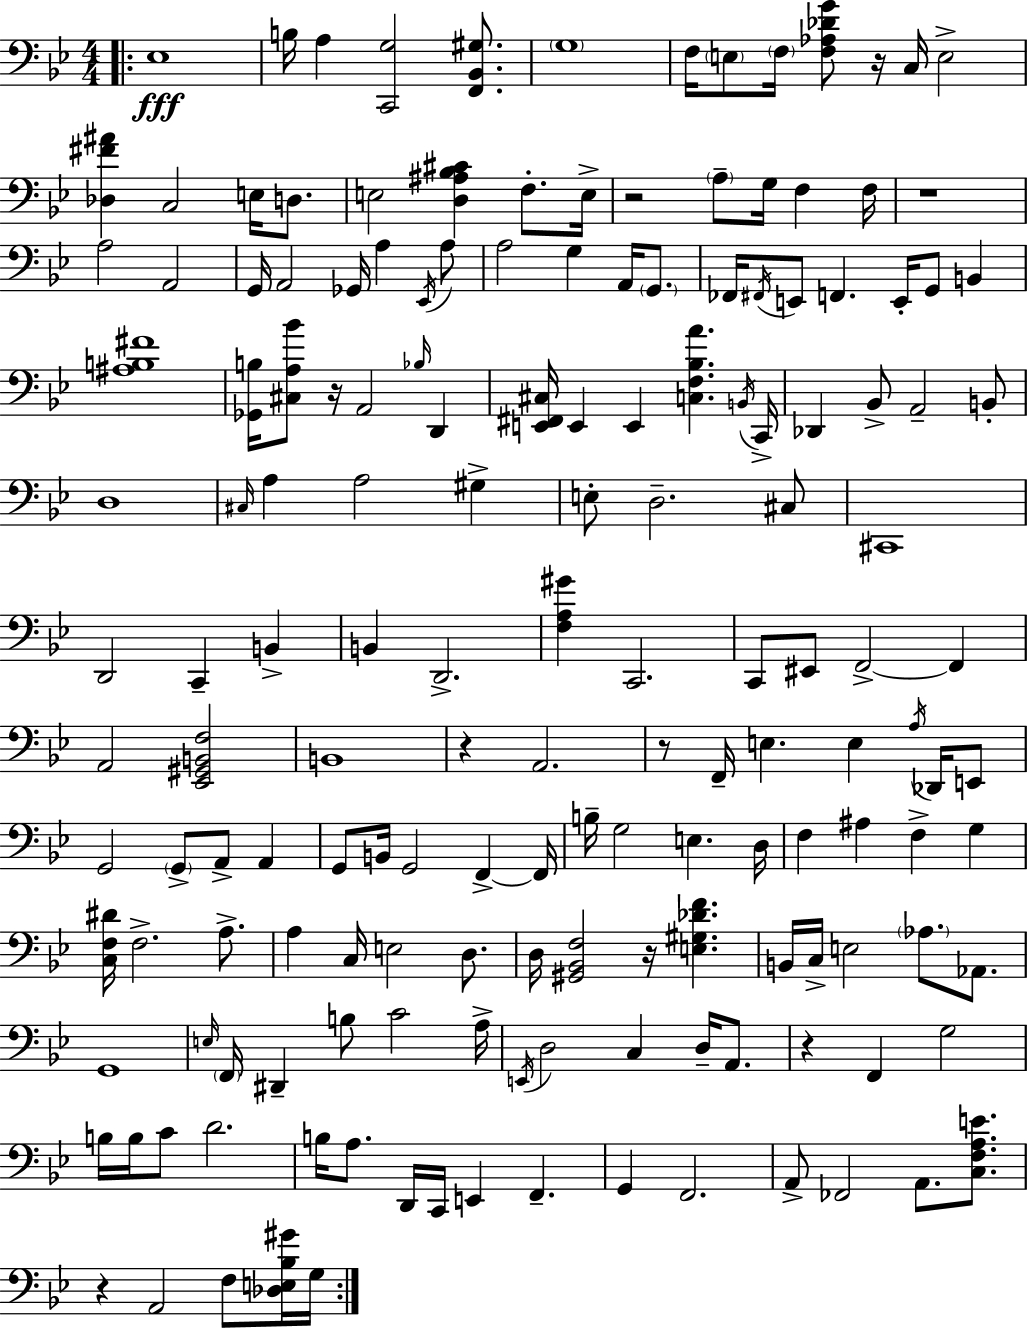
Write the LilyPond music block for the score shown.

{
  \clef bass
  \numericTimeSignature
  \time 4/4
  \key bes \major
  \repeat volta 2 { \bar ".|:" ees1\fff | b16 a4 <c, g>2 <f, bes, gis>8. | \parenthesize g1 | f16 \parenthesize e8 \parenthesize f16 <f aes des' g'>8 r16 c16 e2-> | \break <des fis' ais'>4 c2 e16 d8. | e2 <d ais bes cis'>4 f8.-. e16-> | r2 \parenthesize a8-- g16 f4 f16 | r1 | \break a2 a,2 | g,16 a,2 ges,16 a4 \acciaccatura { ees,16 } a8 | a2 g4 a,16 \parenthesize g,8. | fes,16 \acciaccatura { fis,16 } e,8 f,4. e,16-. g,8 b,4 | \break <ais b fis'>1 | <ges, b>16 <cis a bes'>8 r16 a,2 \grace { bes16 } d,4 | <e, fis, cis>16 e,4 e,4 <c f bes a'>4. \acciaccatura { b,16 } c,16-> | des,4 bes,8-> a,2-- b,8-. | \break d1 | \grace { cis16 } a4 a2 gis4-> | e8-. d2.-- cis8 | cis,1 | \break d,2 c,4-- b,4-> | b,4 d,2.-> | <f a gis'>4 c,2. | c,8 eis,8 f,2->~ f,4 | \break a,2 <ees, gis, b, f>2 | b,1 | r4 a,2. | r8 f,16-- e4. e4 \acciaccatura { a16 } des,16 e,8 | \break g,2 \parenthesize g,8-> a,8-> a,4 | g,8 b,16 g,2 f,4->~ f,16 | b16-- g2 e4. d16 | f4 ais4 f4-> g4 | \break <c f dis'>16 f2.-> a8.-> | a4 c16 e2 d8. | d16 <gis, bes, f>2 r16 <e gis des' f'>4. | b,16 c16-> e2 \parenthesize aes8. aes,8. | \break g,1 | \grace { e16 } \parenthesize f,16 dis,4-- b8 c'2 a16-> | \acciaccatura { e,16 } d2 c4 d16-- a,8. | r4 f,4 g2 | \break b16 b16 c'8 d'2. | b16 a8. d,16 c,16 e,4 f,4.-- | g,4 f,2. | a,8-> fes,2 a,8. <c f a e'>8. | \break r4 a,2 f8 <des e bes gis'>16 g16 | }
}